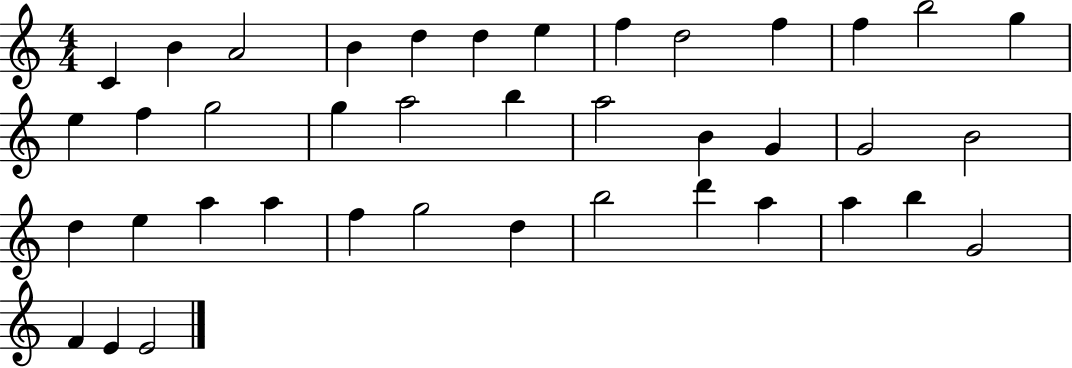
{
  \clef treble
  \numericTimeSignature
  \time 4/4
  \key c \major
  c'4 b'4 a'2 | b'4 d''4 d''4 e''4 | f''4 d''2 f''4 | f''4 b''2 g''4 | \break e''4 f''4 g''2 | g''4 a''2 b''4 | a''2 b'4 g'4 | g'2 b'2 | \break d''4 e''4 a''4 a''4 | f''4 g''2 d''4 | b''2 d'''4 a''4 | a''4 b''4 g'2 | \break f'4 e'4 e'2 | \bar "|."
}